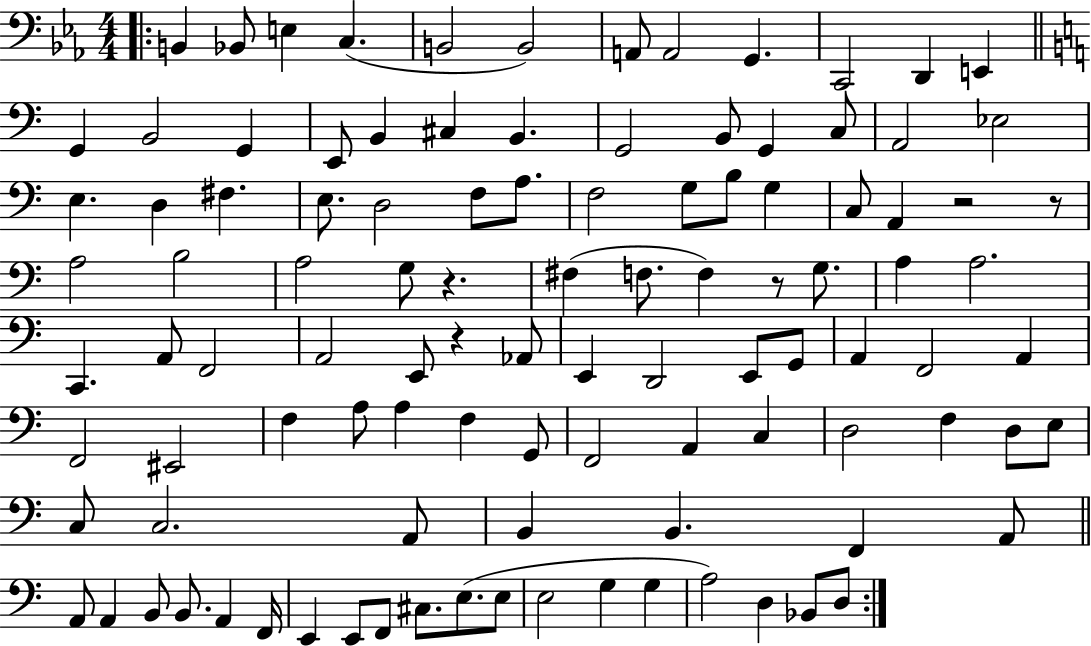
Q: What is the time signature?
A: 4/4